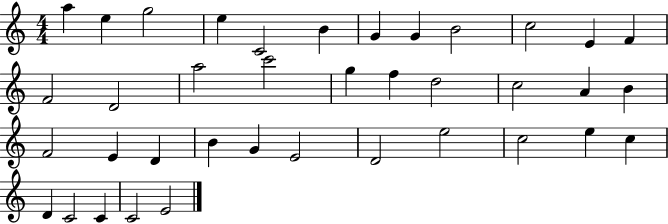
X:1
T:
M:4/4
L:1/8
K:C
a2 e2 g4 | e2 C4 B2 | G2 G2 B4 | c4 E2 F2 |
F4 D4 | a4 c'4 | g2 f2 d4 | c4 A2 B2 |
F4 E2 D2 | B2 G2 E4 | D4 e4 | c4 e2 c2 |
D2 C4 C2 | C4 E4 |]